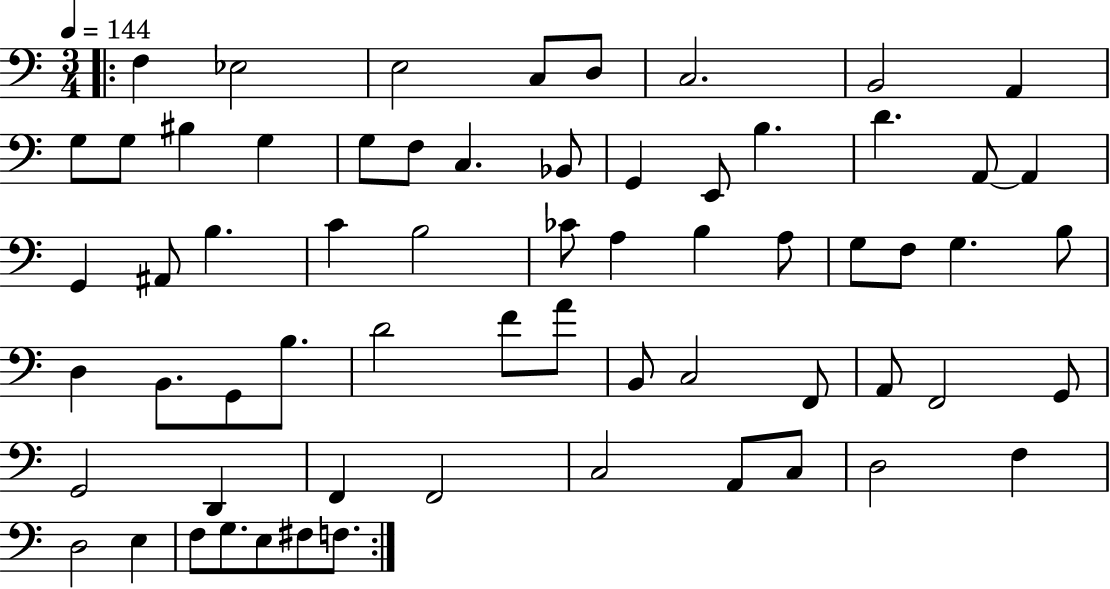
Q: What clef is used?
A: bass